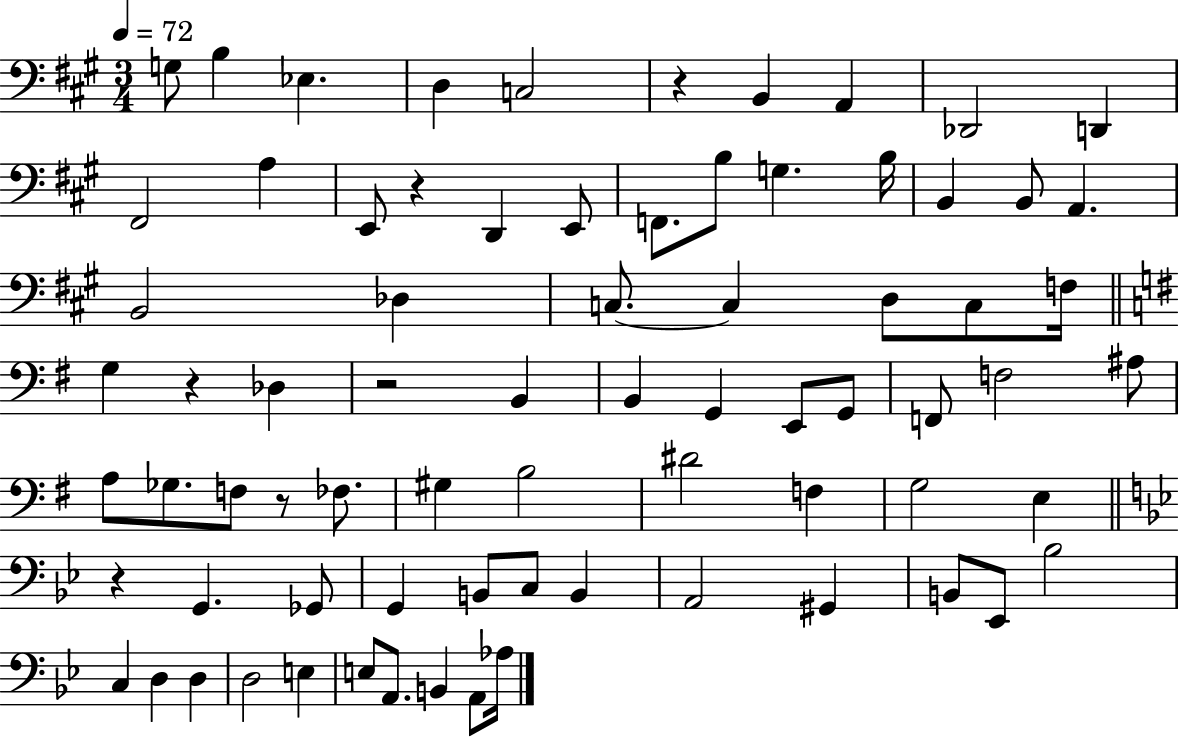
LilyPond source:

{
  \clef bass
  \numericTimeSignature
  \time 3/4
  \key a \major
  \tempo 4 = 72
  g8 b4 ees4. | d4 c2 | r4 b,4 a,4 | des,2 d,4 | \break fis,2 a4 | e,8 r4 d,4 e,8 | f,8. b8 g4. b16 | b,4 b,8 a,4. | \break b,2 des4 | c8.~ c4 d8 c8 f16 | \bar "||" \break \key g \major g4 r4 des4 | r2 b,4 | b,4 g,4 e,8 g,8 | f,8 f2 ais8 | \break a8 ges8. f8 r8 fes8. | gis4 b2 | dis'2 f4 | g2 e4 | \break \bar "||" \break \key g \minor r4 g,4. ges,8 | g,4 b,8 c8 b,4 | a,2 gis,4 | b,8 ees,8 bes2 | \break c4 d4 d4 | d2 e4 | e8 a,8. b,4 a,8 aes16 | \bar "|."
}